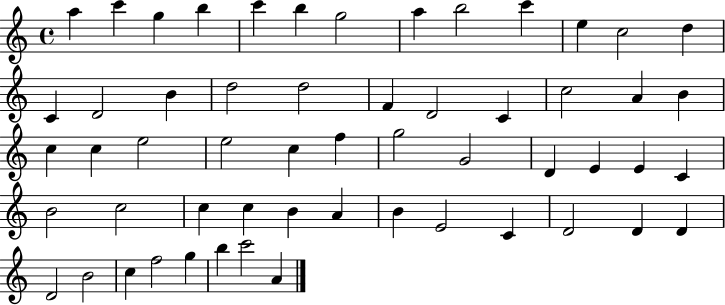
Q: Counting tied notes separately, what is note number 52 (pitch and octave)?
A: F5